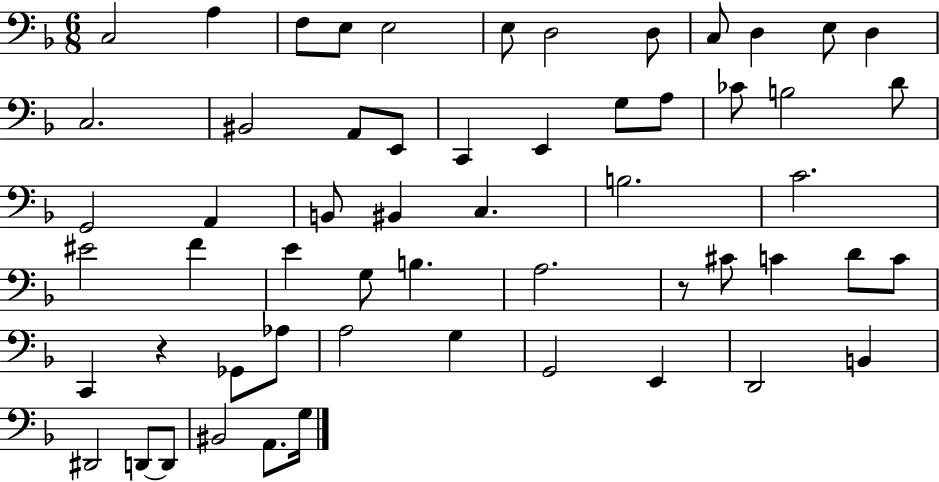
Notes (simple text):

C3/h A3/q F3/e E3/e E3/h E3/e D3/h D3/e C3/e D3/q E3/e D3/q C3/h. B#2/h A2/e E2/e C2/q E2/q G3/e A3/e Cb4/e B3/h D4/e G2/h A2/q B2/e B#2/q C3/q. B3/h. C4/h. E#4/h F4/q E4/q G3/e B3/q. A3/h. R/e C#4/e C4/q D4/e C4/e C2/q R/q Gb2/e Ab3/e A3/h G3/q G2/h E2/q D2/h B2/q D#2/h D2/e D2/e B#2/h A2/e. G3/s